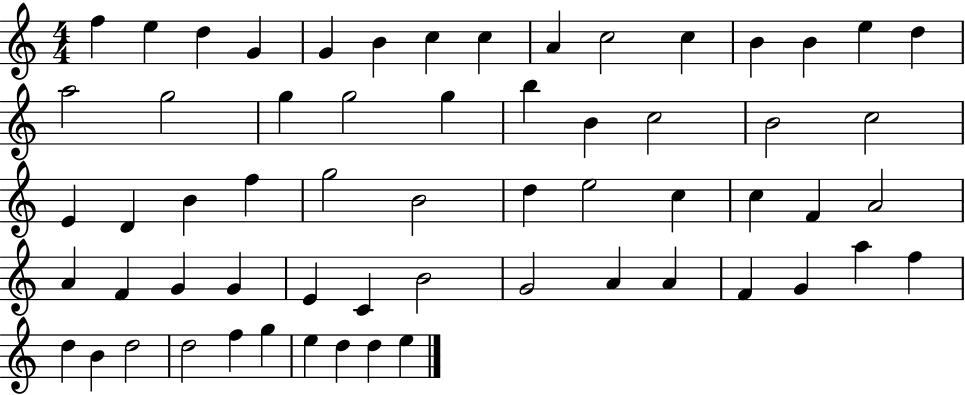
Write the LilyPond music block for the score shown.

{
  \clef treble
  \numericTimeSignature
  \time 4/4
  \key c \major
  f''4 e''4 d''4 g'4 | g'4 b'4 c''4 c''4 | a'4 c''2 c''4 | b'4 b'4 e''4 d''4 | \break a''2 g''2 | g''4 g''2 g''4 | b''4 b'4 c''2 | b'2 c''2 | \break e'4 d'4 b'4 f''4 | g''2 b'2 | d''4 e''2 c''4 | c''4 f'4 a'2 | \break a'4 f'4 g'4 g'4 | e'4 c'4 b'2 | g'2 a'4 a'4 | f'4 g'4 a''4 f''4 | \break d''4 b'4 d''2 | d''2 f''4 g''4 | e''4 d''4 d''4 e''4 | \bar "|."
}